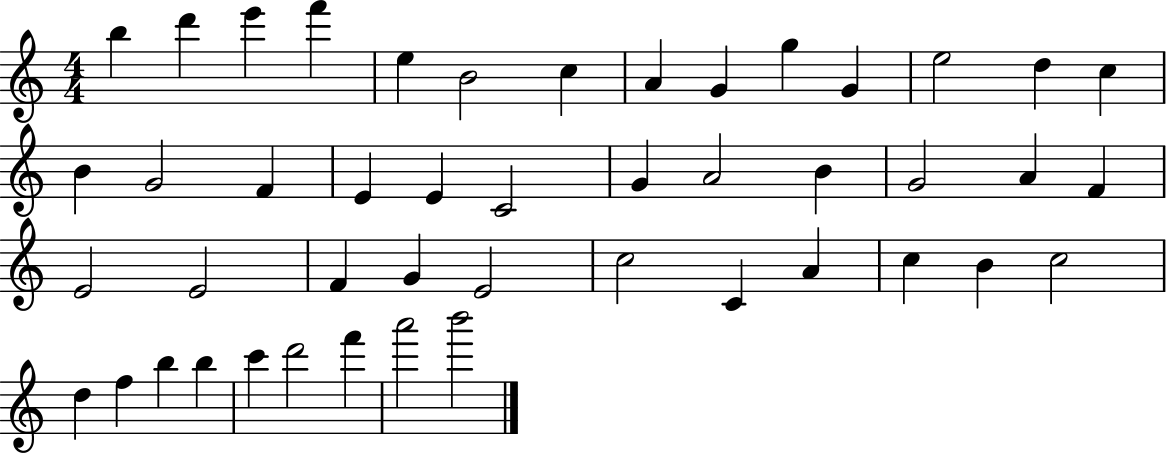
X:1
T:
M:4/4
L:1/8
K:C
b2 d'2 e'2 f'2 | e2 B4 c2 | A2 G2 g2 G2 | e4 d2 c2 |
B2 G4 F2 | E2 E2 C4 | G2 A4 B2 | G4 A2 F2 |
E4 E4 | F2 G2 E4 | c4 C2 A2 | c2 B2 c4 |
d2 f2 b2 b2 | c'2 d'4 f'2 | a'4 b'4 |]